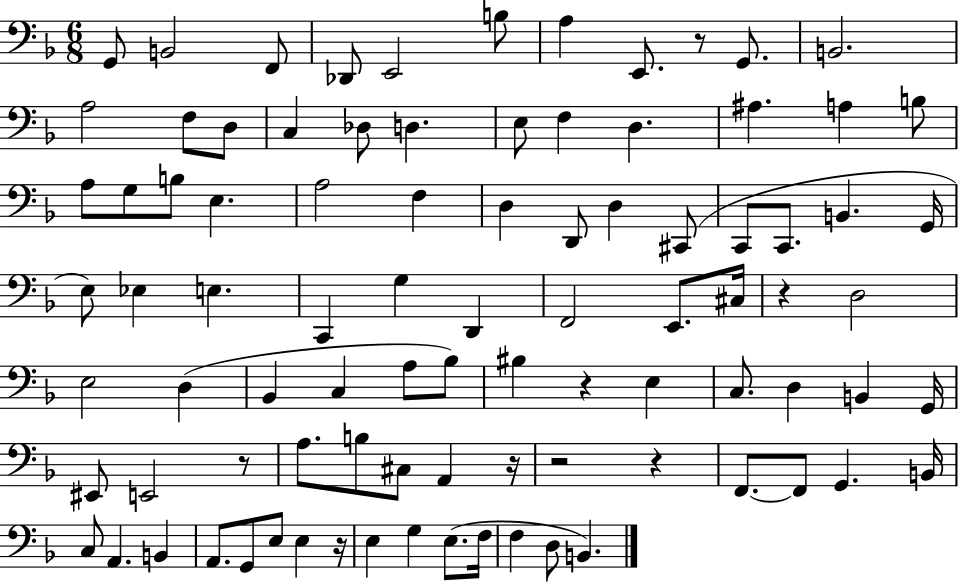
X:1
T:
M:6/8
L:1/8
K:F clef=bass
G,, =B,,4 F,, | _D,, E,,4 =B, | A,2 E,,3/2 z G,,3/2 | =B,,6 |
A,4 F, D, | C,2 _D, =D,3 | E, F,2 D,3 | ^A,3 =A,2 =B, |
A, G, =B, E,3 | A,4 F,2 | D,2 D,, D,2 (^C,, | C,, C,,3/2 =B,,3 G,,/2 |
E,) _E,2 =E,3 | C,,2 G,2 D,,2 | F,,4 E,,3/2 ^C,/2 | z2 D,4 |
E,4 (D,2 | B,,2 C,2 A, B,) | ^B,2 z2 E,2 | C,3/2 D,2 =B,,2 G,,/2 |
^E,, =E,,4 z | A,3/2 =B, ^C, A,,2 z/2 | z4 z2 | F,,3/2- F,, G,,3 =B,,/2 |
C, A,,3 =B,,2 | A,,3/2 G,, E, E,2 z/2 | E,2 G,2 (E,3/2 F,/2 | F,2 D, =B,,3) |]